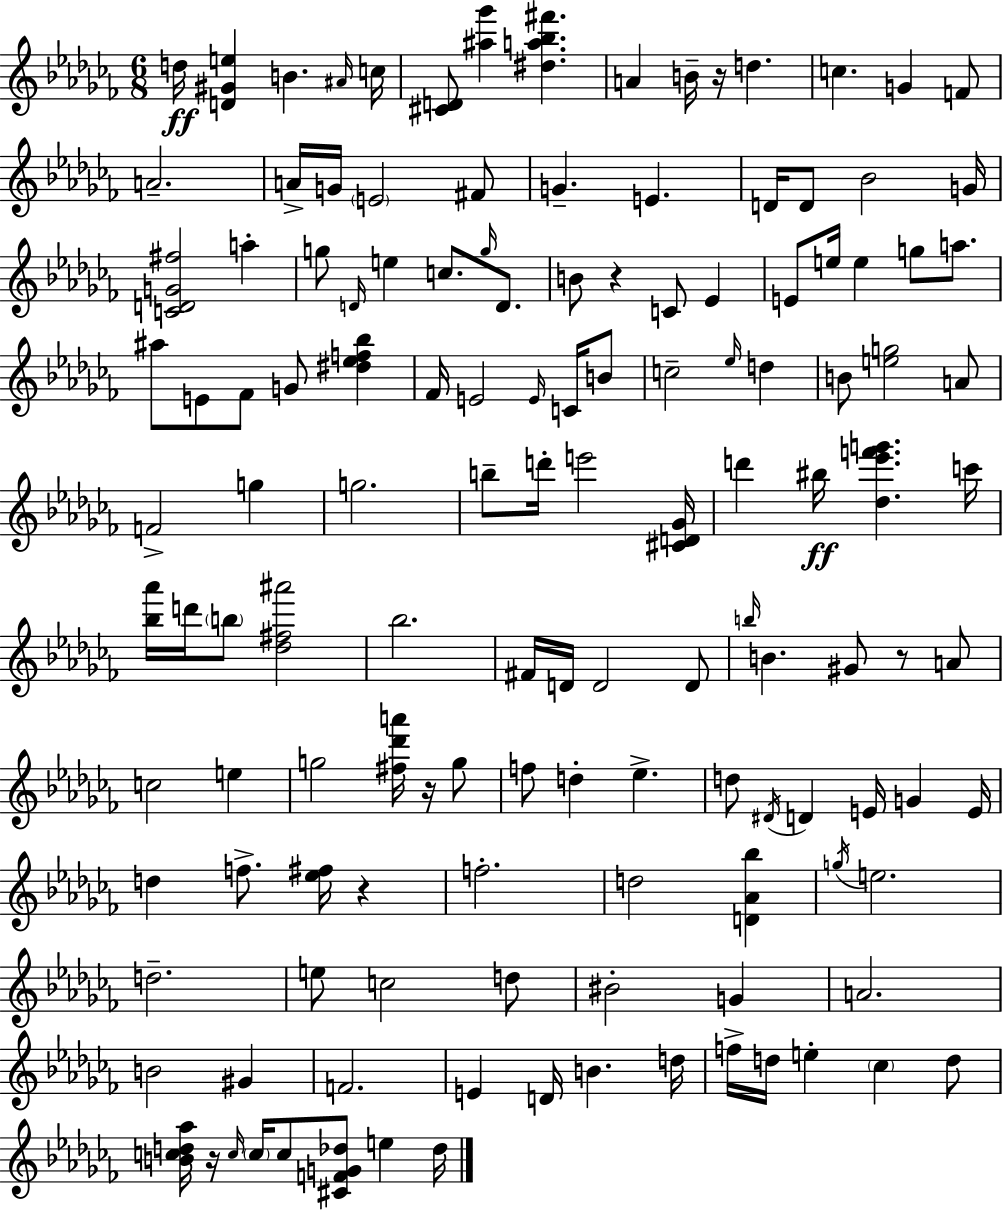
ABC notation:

X:1
T:
M:6/8
L:1/8
K:Abm
!ff!=d/2 [=D^G=e]2 =B3 {^A/2} =c/2 | [^C=D] [^ag']2 [^d=ab^f']3 | =A2 !tenuto!=B/2 z/2 =d3 | =c3 =G2 =F |
!tenuto!=A6 | !accent!=A/2 =G/2 =E4 ^F | !tenuto!=G3 =E3 | =D/2 =D B4 =G/2 |
[=C=D=G^f]4 .=a2 | =g {=D/2} =e2 =c3/2 {=g/2} =D3/2 | =B z2 =C E2 | =E =e/2 =e2 =g =a3/2 |
^a =E F =G [^d_e=fb]2 | F/2 =E4 {=E/2} =C/2 =B | !tenuto!=c4 {e/2} =d2 | =B [=e=g]4 =A |
!accent!=F4 =g2 | =g6 | !tenuto!=b .=d'/2 =e'4 [^C=DG]/2 | =d'2 !ff!^b/2 [_de'=f'=g']3 =c'/2 |
[ba']/2 =d'/2 =b [_d^f^a']4 | b6 | ^F/2 =D/2 =D4 =D | {=b/2} =B3 ^G z =A |
=c4 =e2 | =g4 [^fd'=a']/2 z/2 =g | =f .=d2 !accent!e3 | =d {/^D/2} =D2 =E/2 =G2 =E/2 |
=d2 !accent!=f3/2 [e^f]/2 z2 | .=f6 | =d4 [=DAb]2 | {/=g/2} =e6 |
!tenuto!=d6 | =e =c4 =d | .^B4 =G2 | =A6 |
=B4 ^G2 | =F6 | =E2 =D/2 =B3 =d/2 | !accent!=f/2 =d/2 .=e2 c2 =d |
[=B=c=da]/2 z/2 {=c/2} =c/2 =c [^C=F=G_d] =e2 _d/2 |]